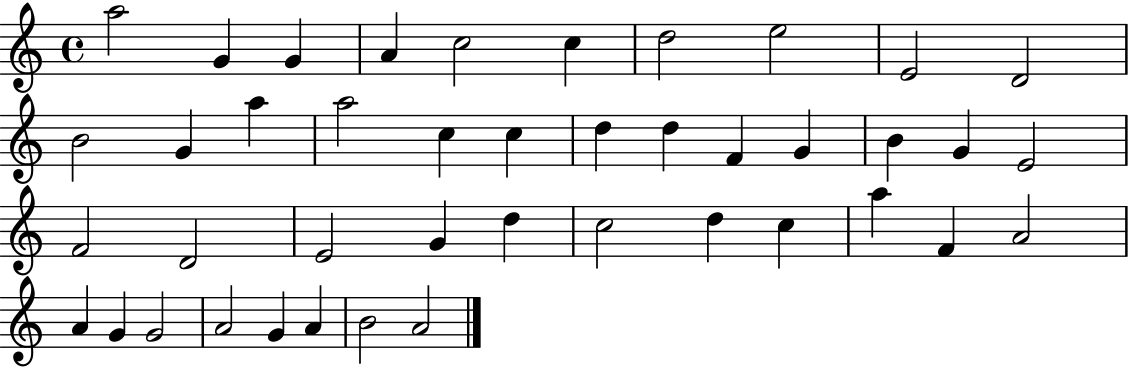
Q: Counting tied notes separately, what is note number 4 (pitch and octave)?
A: A4